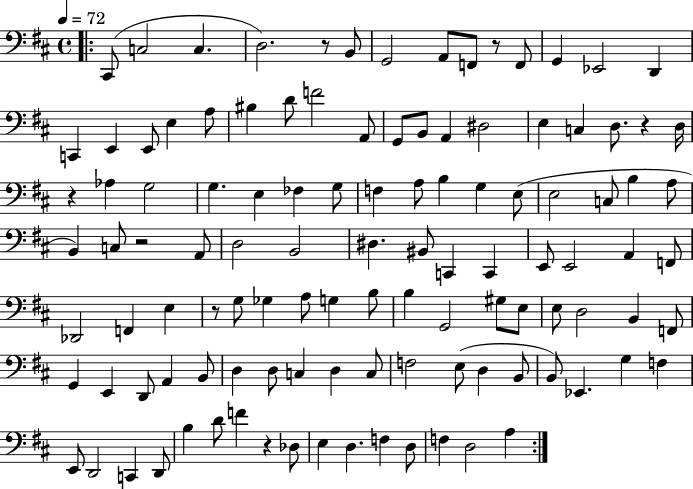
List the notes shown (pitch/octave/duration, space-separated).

C#2/e C3/h C3/q. D3/h. R/e B2/e G2/h A2/e F2/e R/e F2/e G2/q Eb2/h D2/q C2/q E2/q E2/e E3/q A3/e B#3/q D4/e F4/h A2/e G2/e B2/e A2/q D#3/h E3/q C3/q D3/e. R/q D3/s R/q Ab3/q G3/h G3/q. E3/q Fb3/q G3/e F3/q A3/e B3/q G3/q E3/e E3/h C3/e B3/q A3/e B2/q C3/e R/h A2/e D3/h B2/h D#3/q. B#2/e C2/q C2/q E2/e E2/h A2/q F2/e Db2/h F2/q E3/q R/e G3/e Gb3/q A3/e G3/q B3/e B3/q G2/h G#3/e E3/e E3/e D3/h B2/q F2/e G2/q E2/q D2/e A2/q B2/e D3/q D3/e C3/q D3/q C3/e F3/h E3/e D3/q B2/e B2/e Eb2/q. G3/q F3/q E2/e D2/h C2/q D2/e B3/q D4/e F4/q R/q Db3/e E3/q D3/q. F3/q D3/e F3/q D3/h A3/q